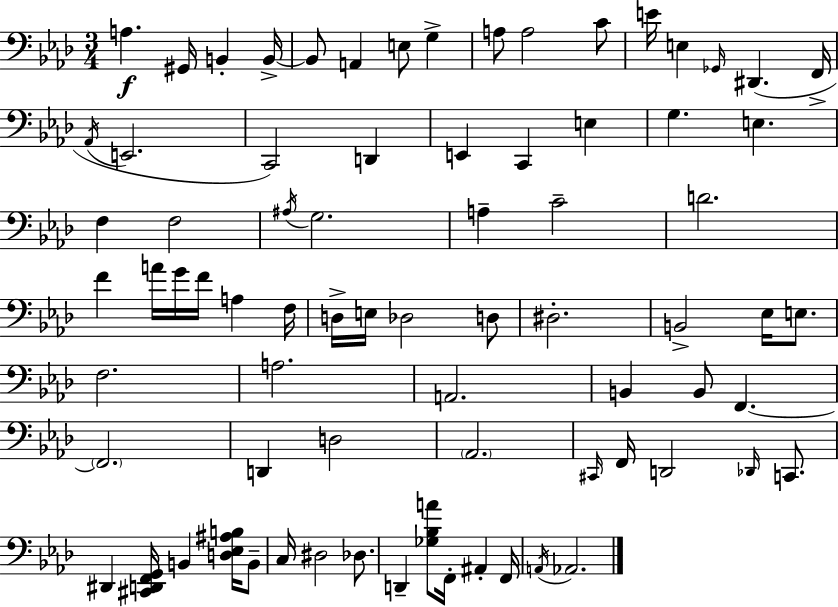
{
  \clef bass
  \numericTimeSignature
  \time 3/4
  \key aes \major
  a4.\f gis,16 b,4-. b,16->~ | b,8 a,4 e8 g4-> | a8 a2 c'8 | e'16 e4 \grace { ges,16 }( dis,4. f,16-> | \break \acciaccatura { aes,16 } e,2. | c,2) d,4 | e,4 c,4 e4 | g4. e4. | \break f4 f2 | \acciaccatura { ais16 } g2. | a4-- c'2-- | d'2. | \break f'4 a'16 g'16 f'16 a4 f16 | d16-> e16 des2 d8 | dis2.-. | b,2-> ees16 e8. | \break f2. | a2. | a,2. | b,4 b,8 f,4.~ | \break \parenthesize f,2. | d,4 d2 | \parenthesize aes,2. | \grace { cis,16 } f,16 d,2 \grace { des,16 } c,8. | \break dis,4 <cis, d, f, g,>16 b,4 <d ees ais b>16 b,8-- | c16 dis2 des8. | d,4-- <ges bes a'>8 f,16-. ais,4-. f,16 | \acciaccatura { a,16 } aes,2. | \break \bar "|."
}